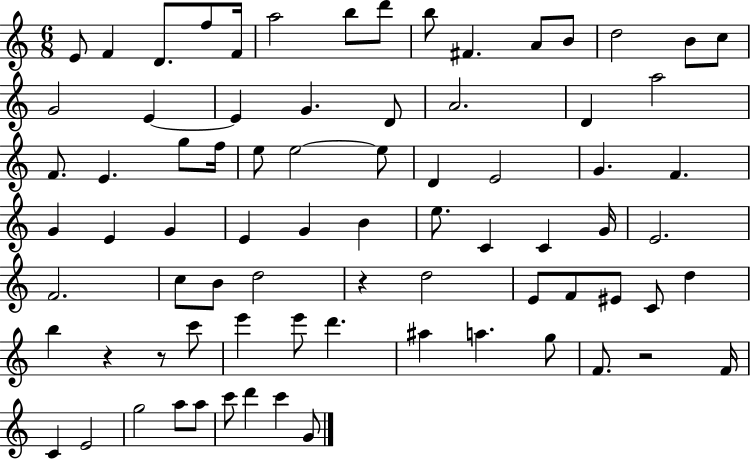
X:1
T:
M:6/8
L:1/8
K:C
E F2 D3/2 f F/2 | a4 b d' | b ^F3 A B | d4 B c |
G4 E2- | E2 G3 D | A6 | D2 a4 |
F3/2 E3 g f/2 | e e4- e | D2 E4 | G3 F3 |
G2 E2 G2 | E2 G2 B2 | e3/2 C2 C2 G/2 | E6 |
F6 | c B d4 | z2 d4 | E F ^E C d2 |
b2 z2 z c' | e'2 e' d'3 | ^a2 =a3 g | F3/2 z4 F/2 |
C2 E4 | g4 a a | c' d'2 c'2 G |]